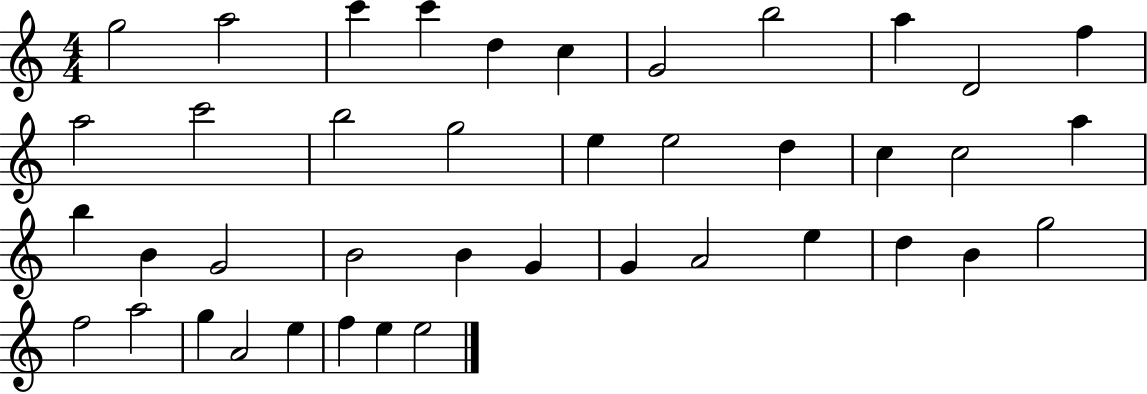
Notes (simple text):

G5/h A5/h C6/q C6/q D5/q C5/q G4/h B5/h A5/q D4/h F5/q A5/h C6/h B5/h G5/h E5/q E5/h D5/q C5/q C5/h A5/q B5/q B4/q G4/h B4/h B4/q G4/q G4/q A4/h E5/q D5/q B4/q G5/h F5/h A5/h G5/q A4/h E5/q F5/q E5/q E5/h